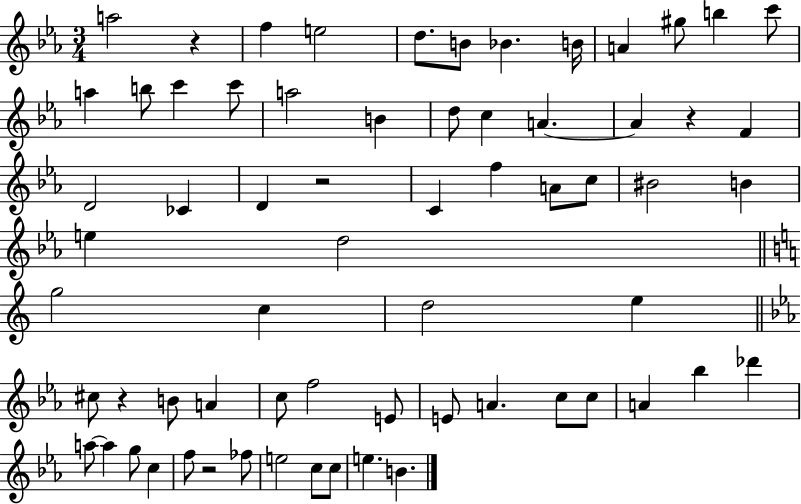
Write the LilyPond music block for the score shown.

{
  \clef treble
  \numericTimeSignature
  \time 3/4
  \key ees \major
  a''2 r4 | f''4 e''2 | d''8. b'8 bes'4. b'16 | a'4 gis''8 b''4 c'''8 | \break a''4 b''8 c'''4 c'''8 | a''2 b'4 | d''8 c''4 a'4.~ | a'4 r4 f'4 | \break d'2 ces'4 | d'4 r2 | c'4 f''4 a'8 c''8 | bis'2 b'4 | \break e''4 d''2 | \bar "||" \break \key c \major g''2 c''4 | d''2 e''4 | \bar "||" \break \key c \minor cis''8 r4 b'8 a'4 | c''8 f''2 e'8 | e'8 a'4. c''8 c''8 | a'4 bes''4 des'''4 | \break a''8~ a''4 g''8 c''4 | f''8 r2 fes''8 | e''2 c''8 c''8 | e''4. b'4. | \break \bar "|."
}